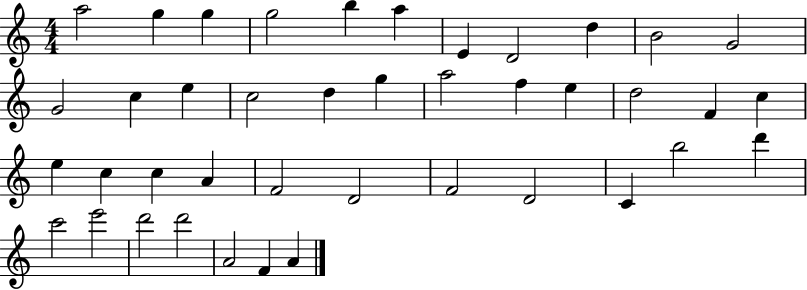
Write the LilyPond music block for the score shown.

{
  \clef treble
  \numericTimeSignature
  \time 4/4
  \key c \major
  a''2 g''4 g''4 | g''2 b''4 a''4 | e'4 d'2 d''4 | b'2 g'2 | \break g'2 c''4 e''4 | c''2 d''4 g''4 | a''2 f''4 e''4 | d''2 f'4 c''4 | \break e''4 c''4 c''4 a'4 | f'2 d'2 | f'2 d'2 | c'4 b''2 d'''4 | \break c'''2 e'''2 | d'''2 d'''2 | a'2 f'4 a'4 | \bar "|."
}